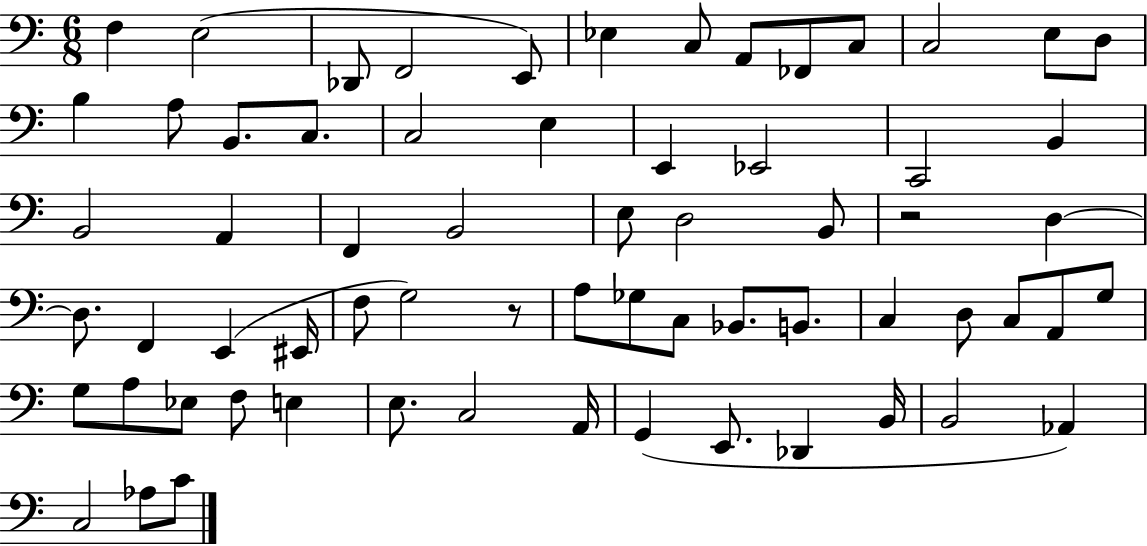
X:1
T:
M:6/8
L:1/8
K:C clef=bass
F,2 (E,4 | _D,, F,,4 E,,) | _E,2 C, A,, _F,, C, | C,4 E, D, |
B,2 A, B,,3/2 C,3/2 | C,4 E,2 | E,,2 _E,,4 | C,,4 B,,2 |
B,,4 A,,2 | F,,2 B,,4 | E, D,4 B,, | z4 D,2- |
D,3/2 F,,2 (E,,2 ^E,,/2 | F, G,4) z | A, _G, C, _B,,3/2 =B,,3/2 | C,2 D, C, A,, G, |
G, A, _E, F, =E,2 | E,3/2 C,4 A,,/2 | (G,,2 E,,3/2 _D,,2 B,,/2 | B,,4 _A,,2) |
C,4 _A, C |]